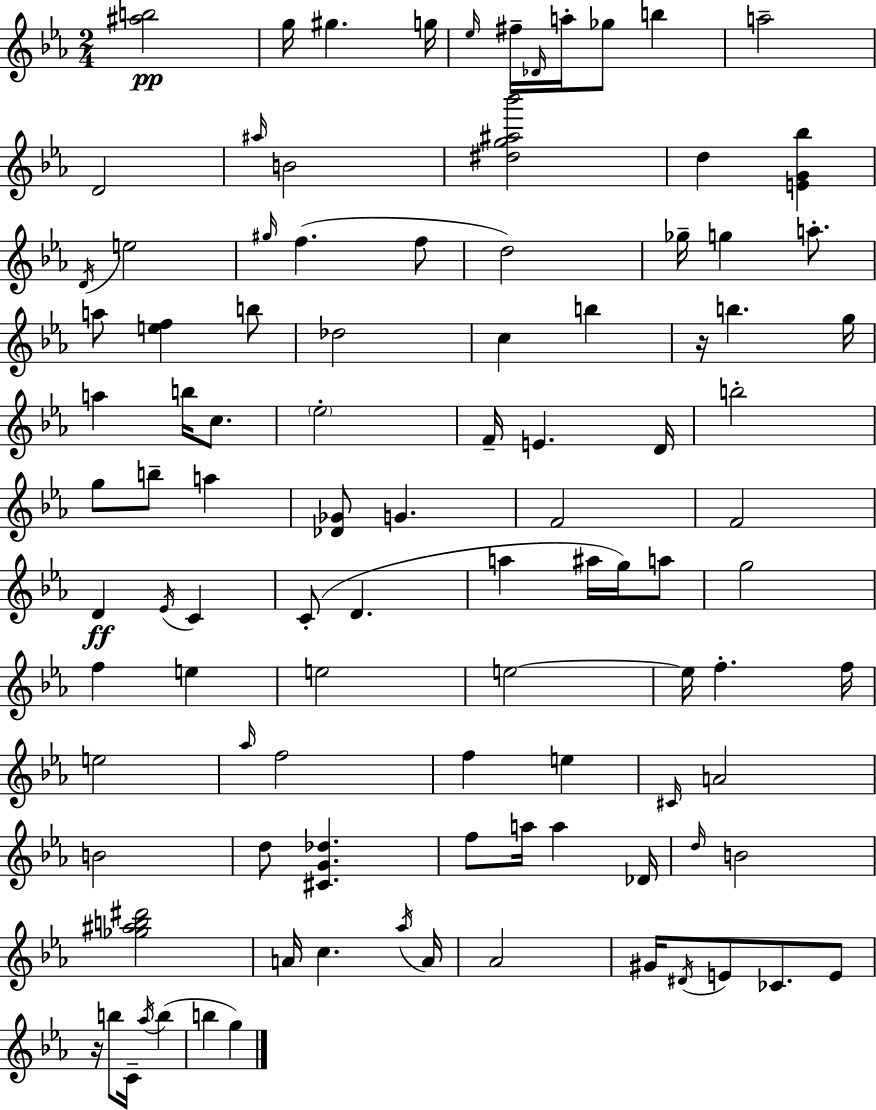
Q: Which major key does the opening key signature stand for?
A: Eb major